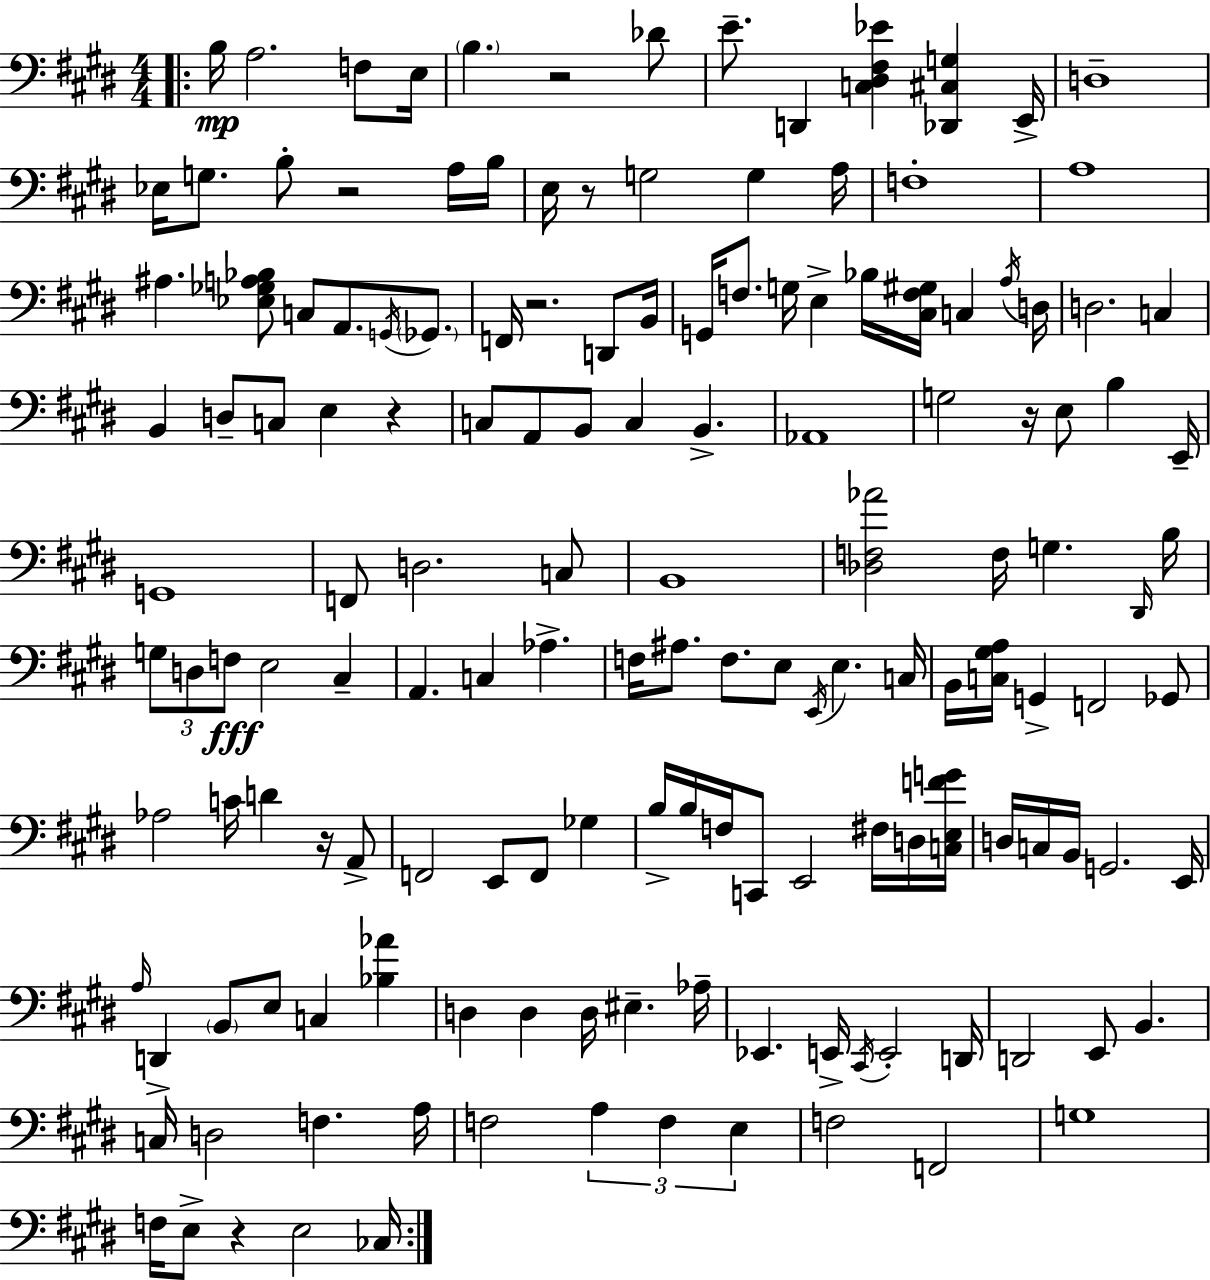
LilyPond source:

{
  \clef bass
  \numericTimeSignature
  \time 4/4
  \key e \major
  \repeat volta 2 { \bar ".|:" b16\mp a2. f8 e16 | \parenthesize b4. r2 des'8 | e'8.-- d,4 <c dis fis ees'>4 <des, cis g>4 e,16-> | d1-- | \break ees16 g8. b8-. r2 a16 b16 | e16 r8 g2 g4 a16 | f1-. | a1 | \break ais4. <ees ges a bes>8 c8 a,8. \acciaccatura { g,16 } \parenthesize ges,8. | f,16 r2. d,8 b,16 | g,16 f8. g16 e4-> bes16 <cis f gis>16 c4 \acciaccatura { a16 } d16 | d2. c4 | \break b,4 d8-- c8 e4 r4 | c8 a,8 b,8 c4 b,4.-> | aes,1 | g2 r16 e8 b4 e,16-- | \break g,1 | f,8 d2. c8 | b,1 | <des f aes'>2 f16 g4. \grace { dis,16 } b16 | \break \tuplet 3/2 { g8 d8 f8\fff } e2 cis4-- | a,4. c4 aes4.-> | f16 ais8. f8. e8 \acciaccatura { e,16 } e4. c16 | b,16 <c gis a>16 g,4-> f,2 ges,8 | \break aes2 c'16 d'4 r16 a,8-> | f,2 e,8 f,8 ges4 | b16-> b16 f16 c,8 e,2 fis16 d16 <c e f' g'>16 | d16 c16 b,16 g,2. e,16 | \break \grace { a16 } d,4-> \parenthesize b,8 e8 c4 <bes aes'>4 | d4 d4 d16 eis4.-- aes16-- | ees,4. e,16-> \acciaccatura { cis,16 } e,2-. d,16 | d,2 e,8 b,4. | \break c16 d2 f4. a16 | f2 \tuplet 3/2 { a4 f4 e4 } | f2 f,2 | g1 | \break f16 e8-> r4 e2 ces16 | }
}